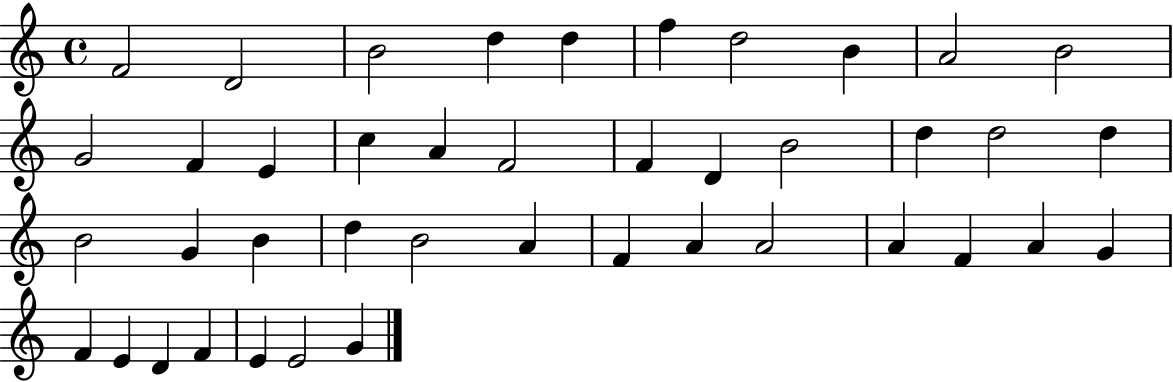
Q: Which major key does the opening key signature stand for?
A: C major